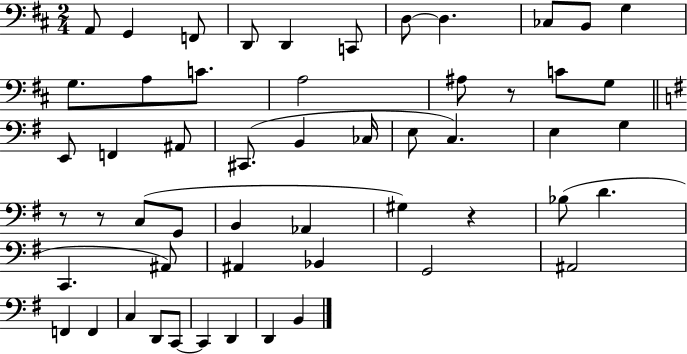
{
  \clef bass
  \numericTimeSignature
  \time 2/4
  \key d \major
  a,8 g,4 f,8 | d,8 d,4 c,8 | d8~ d4. | ces8 b,8 g4 | \break g8. a8 c'8. | a2 | ais8 r8 c'8 g8 | \bar "||" \break \key g \major e,8 f,4 ais,8 | cis,8.( b,4 ces16 | e8 c4.) | e4 g4 | \break r8 r8 c8( g,8 | b,4 aes,4 | gis4) r4 | bes8( d'4. | \break c,4. ais,8) | ais,4 bes,4 | g,2 | ais,2 | \break f,4 f,4 | c4 d,8 c,8~ | c,4 d,4 | d,4 b,4 | \break \bar "|."
}